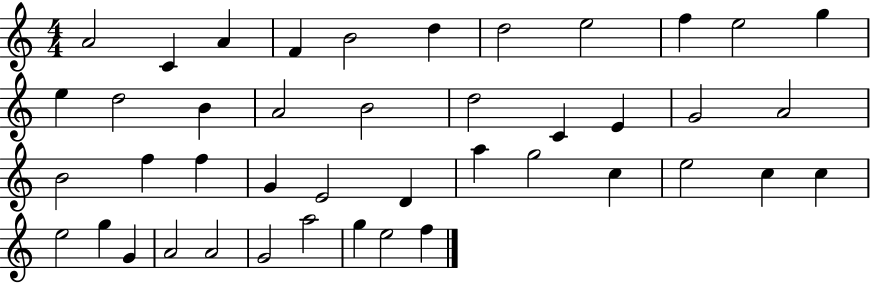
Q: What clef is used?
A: treble